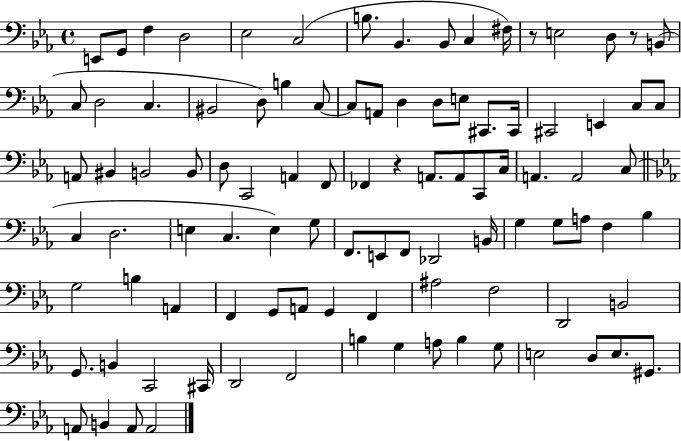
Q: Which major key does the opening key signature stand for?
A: Eb major